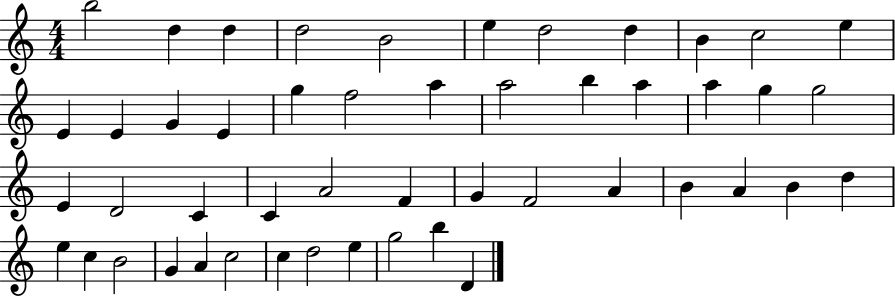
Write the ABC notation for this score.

X:1
T:
M:4/4
L:1/8
K:C
b4 d2 d2 | d4 B4 | e2 d4 d2 | B2 c4 e2 |
E2 E2 G2 E2 | g2 f4 a2 | a4 b2 a2 | a2 g2 g4 |
E2 D4 C2 | C2 A4 F2 | G2 F4 A2 | B2 A2 B2 d2 |
e2 c2 B4 | G2 A2 c4 | c2 d4 e2 | g4 b2 D2 |]